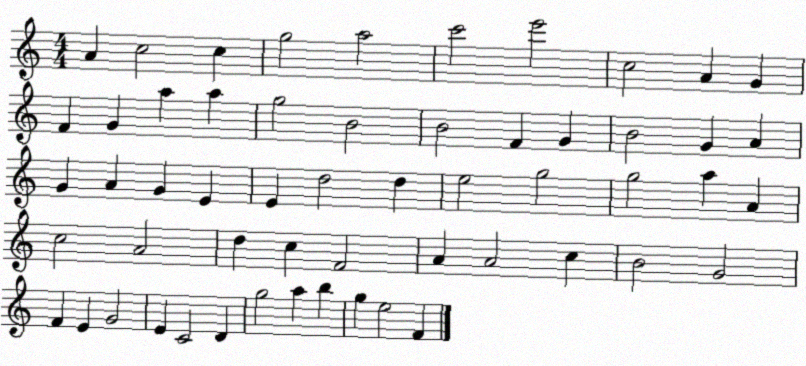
X:1
T:
M:4/4
L:1/8
K:C
A2 c4 c2 | g4 a4 | c'4 e'4 | c4 A2 G2 |
F2 G2 a2 a2 | g4 B4 | B4 F2 G2 | B4 G2 A2 |
G2 A2 G2 E2 | E2 d4 d2 | e4 g4 | g4 a2 A2 |
c4 A4 | d2 c2 F4 | A2 A4 c2 | B4 G4 |
F2 E2 G4 | E2 C4 D2 | g4 a2 b2 | g2 e4 F2 |]